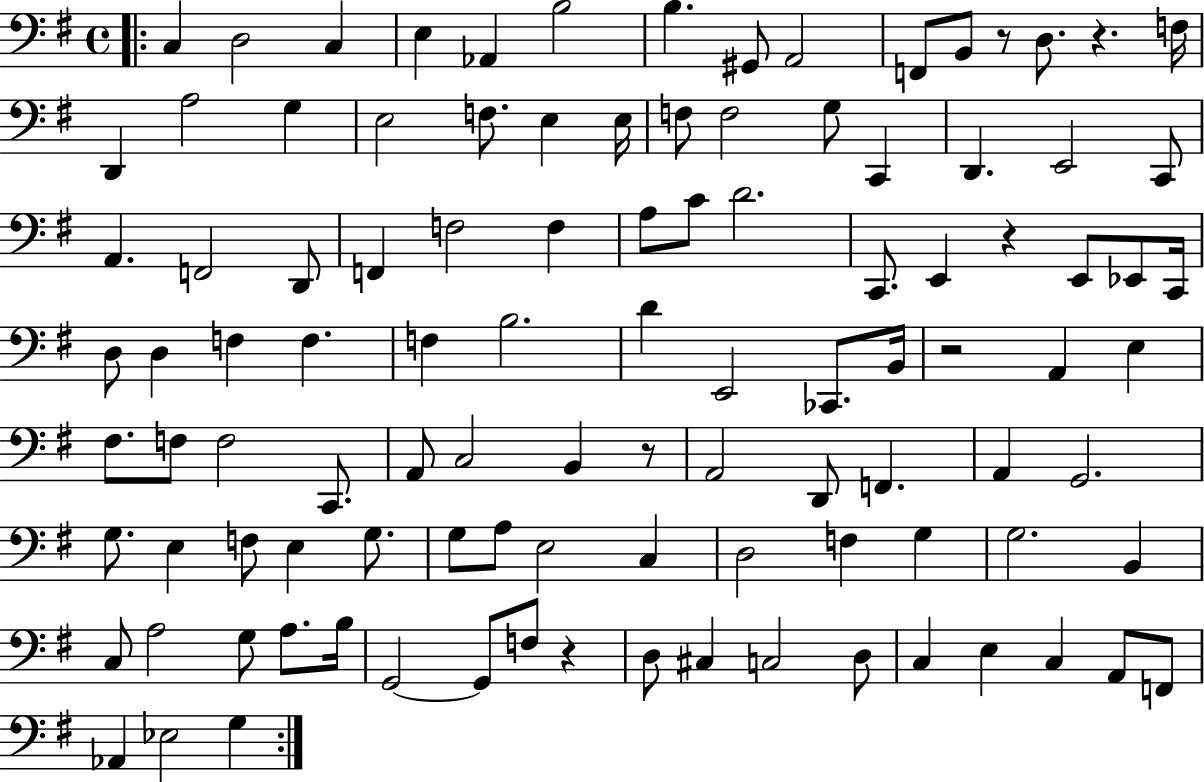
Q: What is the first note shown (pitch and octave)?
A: C3